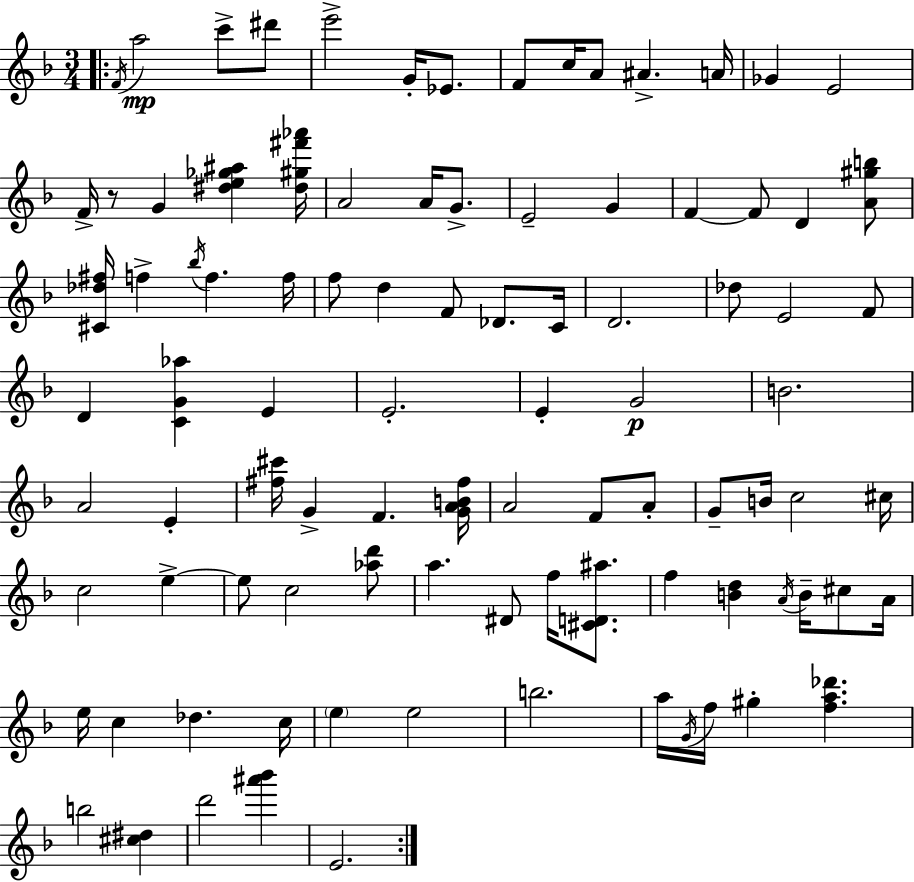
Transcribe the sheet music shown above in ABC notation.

X:1
T:
M:3/4
L:1/8
K:Dm
|: {/F/2} !mp!a4 !accent!c' ^d' | !accent!e'4 .G/2 _E3/2 | F c/2 A !accent!^A3 =A/2 | _G2 E4 |
!accent!F/2 z G2 [^de_g^a]2 [^d^g^f'_a']/2 | A4 A/2 !accent!G3/2 | !tenuto!E4 G2 | F2- F D2 [A^g=b] |
[^C_d^f]/2 !accent!=f2 {/b/2} =f3 =f/2 | f d2 F _D3/2 C/2 | D6 | _d E4 F |
D2 [CG_a]2 E2 | .E6 | .E2 !p!G4 | =B6 |
A4 .E2 | [^f^c']/2 !accent!G2 =F3 [GA=B^f]/2 | A4 F .A | !tenuto!G =B/2 c4 ^c/2 |
c4 !accent!e2- | e c4 [_ad'] | a3 ^D f/2 [^C=D^a]3/2 | f2 [=Bd]2 {/A/2} !tenuto!=B/2 ^c A/2 |
e/2 c2 _d3 c/2 | e2 e4 | =b6 | a/2 {/G/2} f/2 .^g2 [fa_d']3 |
=b4 [^c^d]2 | d'4 [^a'b']2 | E6 :|